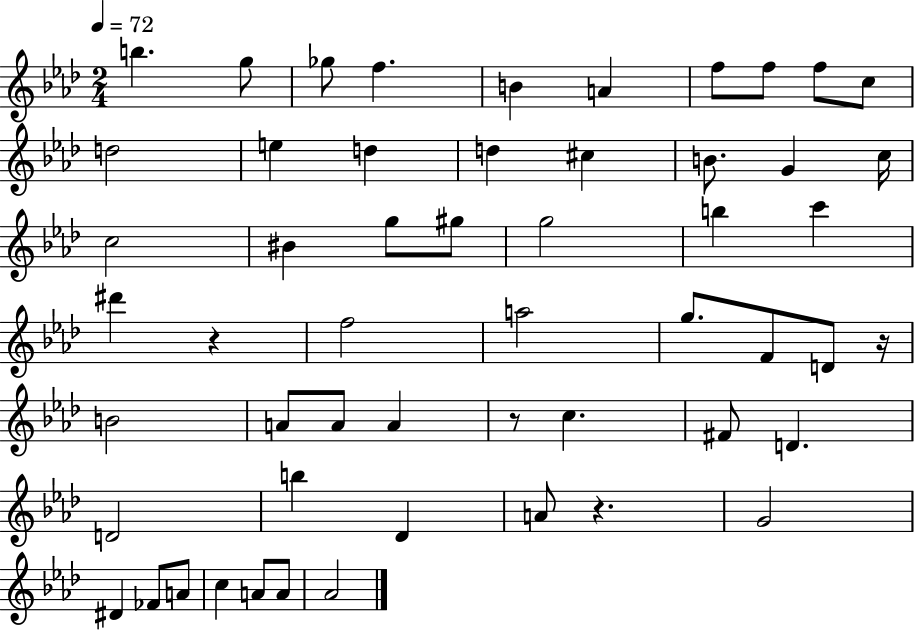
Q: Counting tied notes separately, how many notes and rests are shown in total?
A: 54